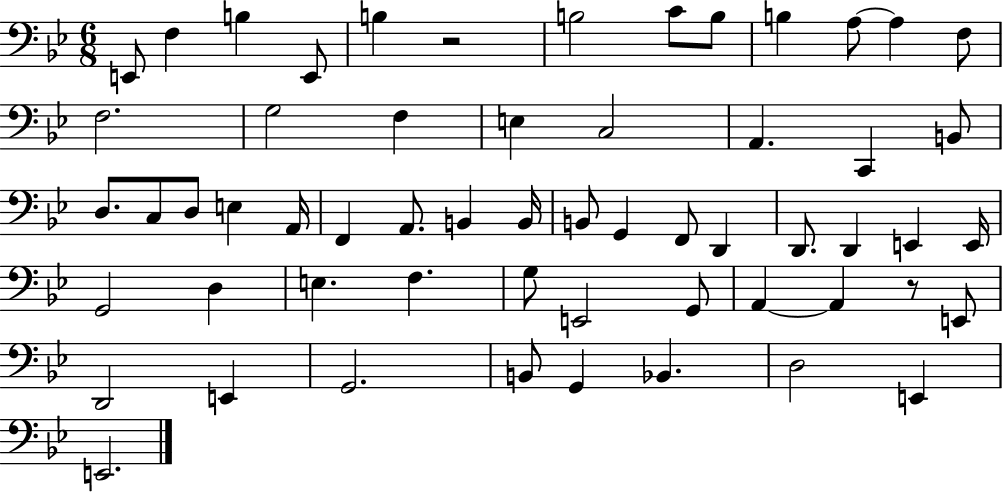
E2/e F3/q B3/q E2/e B3/q R/h B3/h C4/e B3/e B3/q A3/e A3/q F3/e F3/h. G3/h F3/q E3/q C3/h A2/q. C2/q B2/e D3/e. C3/e D3/e E3/q A2/s F2/q A2/e. B2/q B2/s B2/e G2/q F2/e D2/q D2/e. D2/q E2/q E2/s G2/h D3/q E3/q. F3/q. G3/e E2/h G2/e A2/q A2/q R/e E2/e D2/h E2/q G2/h. B2/e G2/q Bb2/q. D3/h E2/q E2/h.